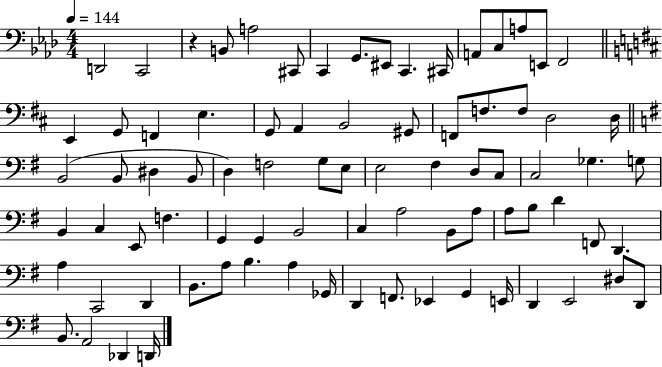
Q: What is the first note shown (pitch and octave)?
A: D2